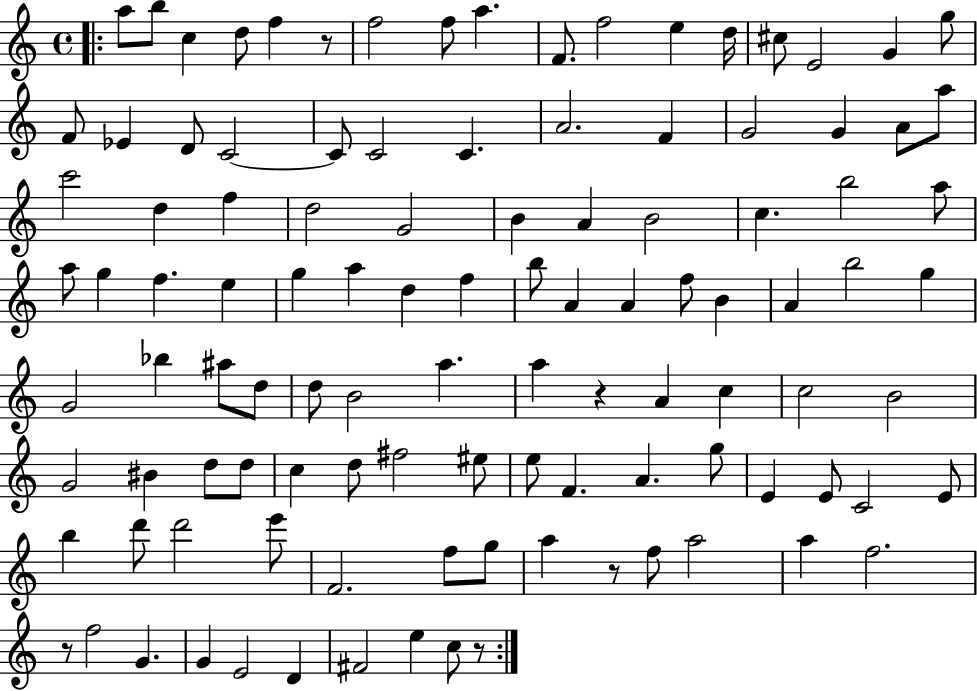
X:1
T:
M:C
L:1/8
K:C
|: a b c2 d f2 z | f4 f a3 | F3/2 f4 e2 d/2 | ^c E4 G2 g |
F _E2 D C4- | C C4 C3 | A6 F2 | G4 G2 A a |
c'4 d2 f2 | d4 G4 | B2 A2 B4 | c3 b4 a |
a g2 f3 e2 | g2 a2 d2 f2 | b A2 A2 f B2 | A2 b4 g2 |
G4 _b2 ^a d | d B4 a3 | a2 z2 A2 c2 | c4 B4 |
G4 ^B2 d d | c2 d ^f4 ^e | e F3 A3 g | E2 E C4 E |
b2 d' d'4 e' | F6 f g | a2 z f a4 | a2 f6 |
z f4 G3 | G2 E4 D2 | ^F4 e2 c z :|